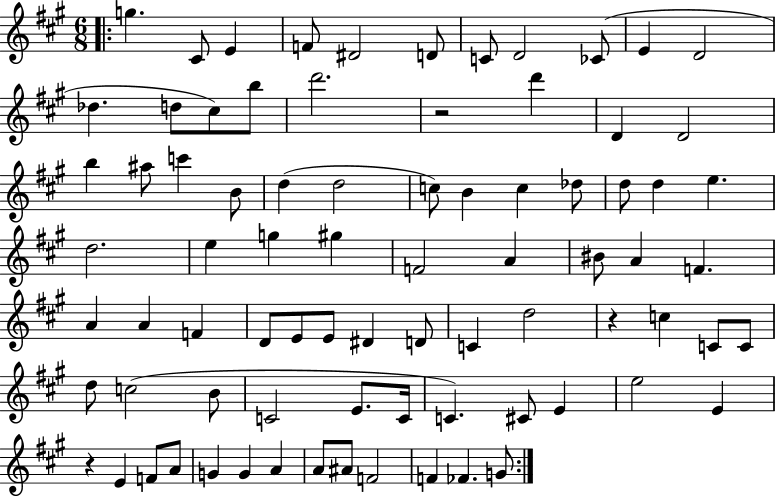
G5/q. C#4/e E4/q F4/e D#4/h D4/e C4/e D4/h Cb4/e E4/q D4/h Db5/q. D5/e C#5/e B5/e D6/h. R/h D6/q D4/q D4/h B5/q A#5/e C6/q B4/e D5/q D5/h C5/e B4/q C5/q Db5/e D5/e D5/q E5/q. D5/h. E5/q G5/q G#5/q F4/h A4/q B#4/e A4/q F4/q. A4/q A4/q F4/q D4/e E4/e E4/e D#4/q D4/e C4/q D5/h R/q C5/q C4/e C4/e D5/e C5/h B4/e C4/h E4/e. C4/s C4/q. C#4/e E4/q E5/h E4/q R/q E4/q F4/e A4/e G4/q G4/q A4/q A4/e A#4/e F4/h F4/q Fb4/q. G4/e